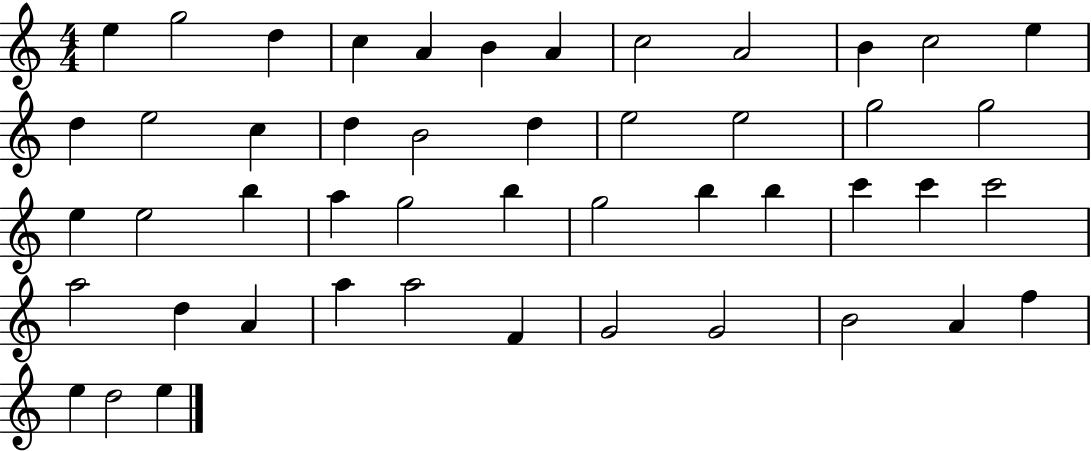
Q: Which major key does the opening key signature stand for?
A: C major